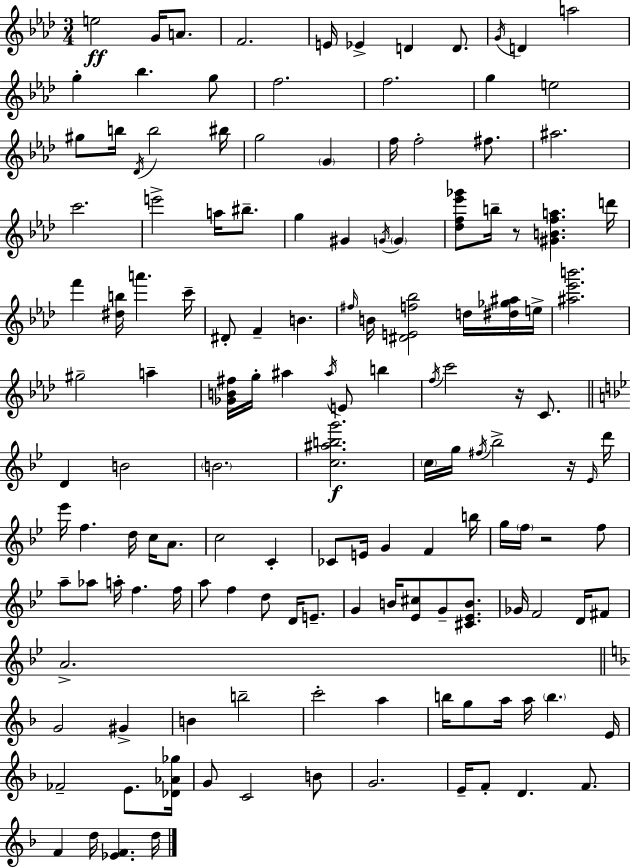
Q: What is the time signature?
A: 3/4